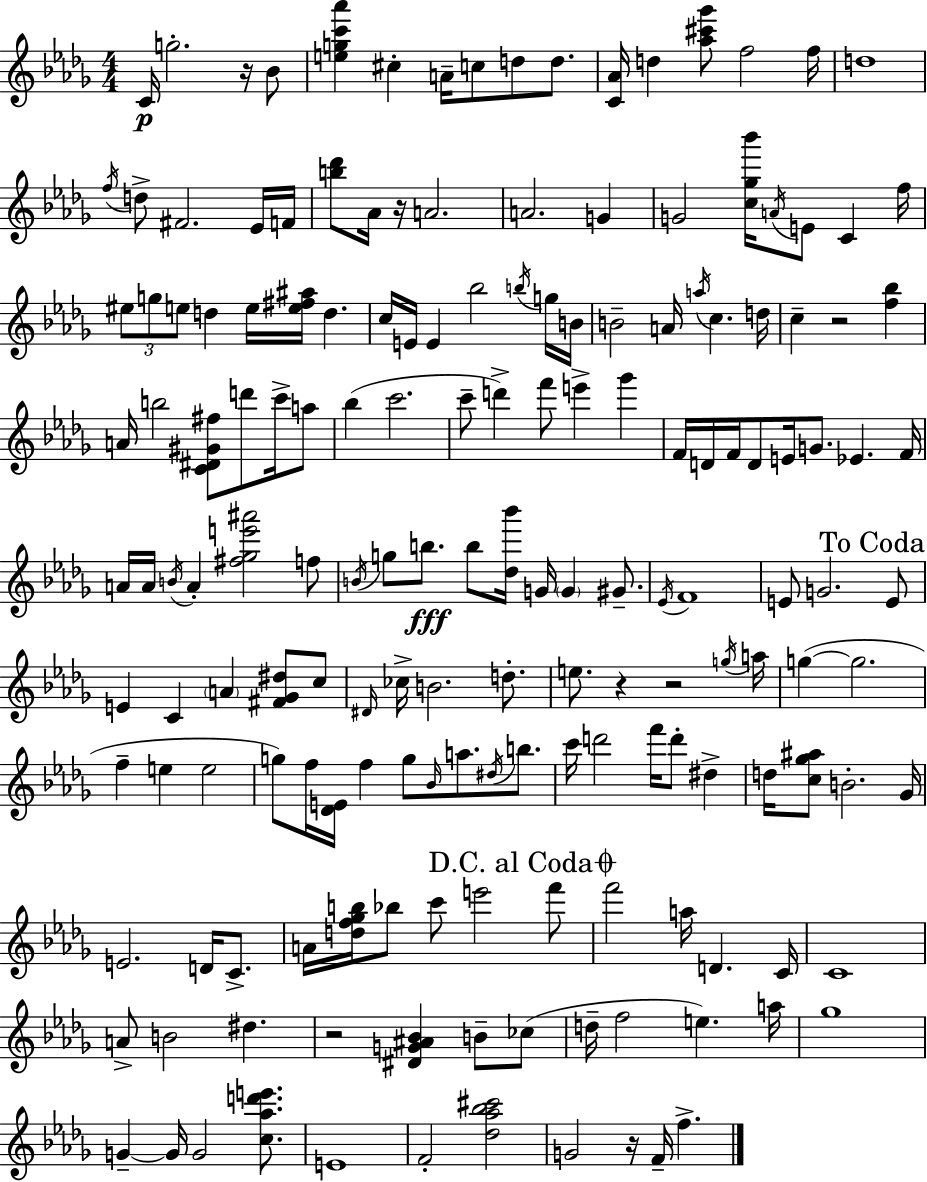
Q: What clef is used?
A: treble